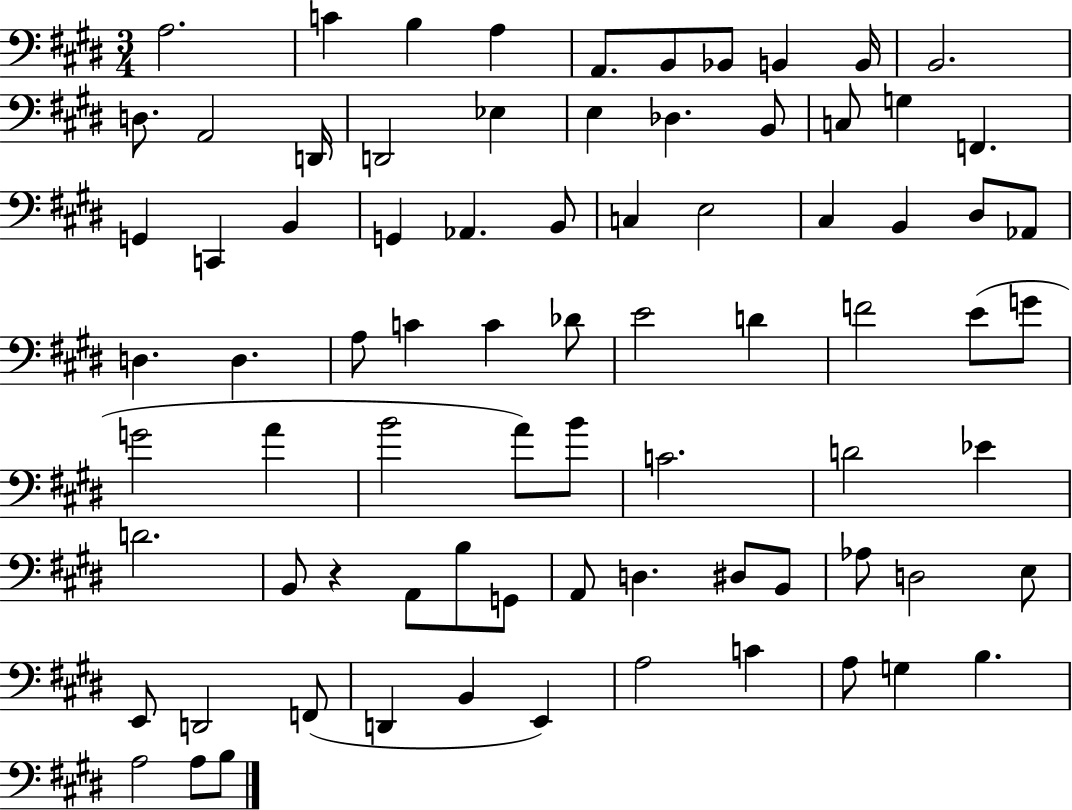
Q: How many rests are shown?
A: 1